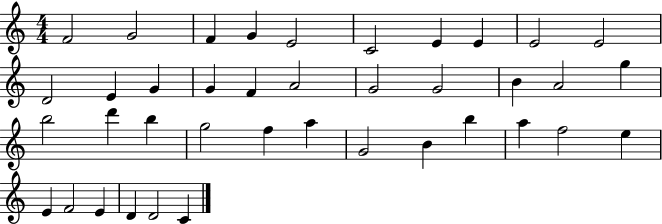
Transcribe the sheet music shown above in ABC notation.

X:1
T:
M:4/4
L:1/8
K:C
F4 G4 | F2 G2 E4 | C4 E2 E2 | E4 E4 |
D4 E2 G2 | G2 F2 A4 | G4 G4 | B2 A4 g2 |
b4 d'2 b2 | g4 f2 a2 | G4 B2 b2 | a2 f4 e2 |
E2 F4 E2 | D2 D4 C2 |]